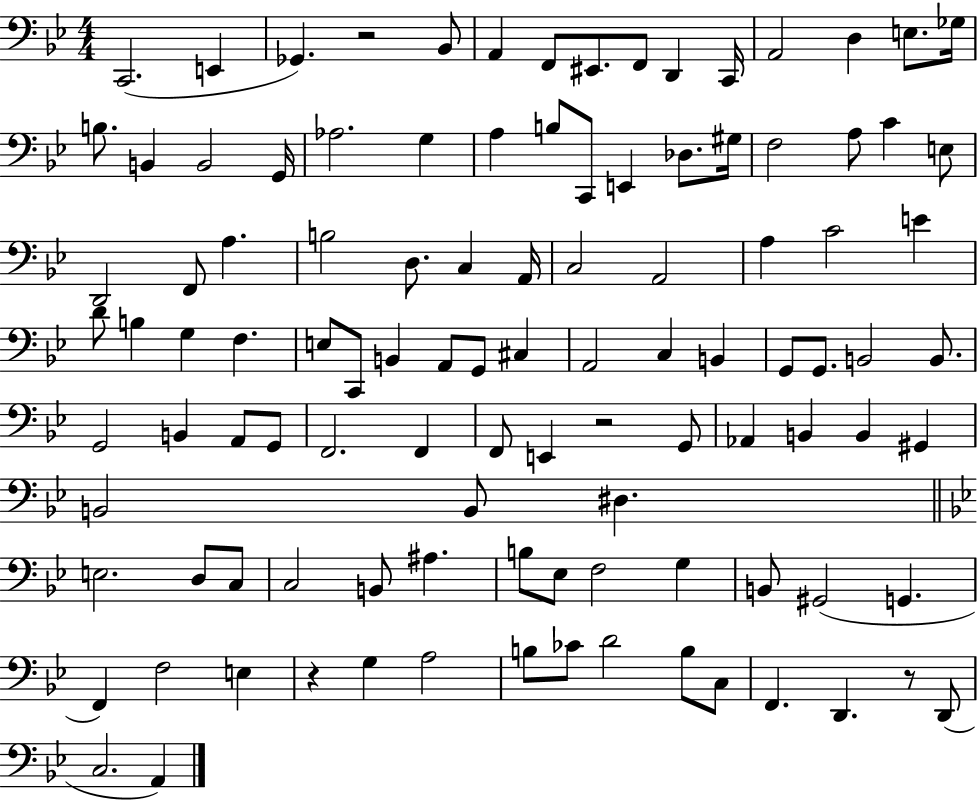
C2/h. E2/q Gb2/q. R/h Bb2/e A2/q F2/e E#2/e. F2/e D2/q C2/s A2/h D3/q E3/e. Gb3/s B3/e. B2/q B2/h G2/s Ab3/h. G3/q A3/q B3/e C2/e E2/q Db3/e. G#3/s F3/h A3/e C4/q E3/e D2/h F2/e A3/q. B3/h D3/e. C3/q A2/s C3/h A2/h A3/q C4/h E4/q D4/e B3/q G3/q F3/q. E3/e C2/e B2/q A2/e G2/e C#3/q A2/h C3/q B2/q G2/e G2/e. B2/h B2/e. G2/h B2/q A2/e G2/e F2/h. F2/q F2/e E2/q R/h G2/e Ab2/q B2/q B2/q G#2/q B2/h B2/e D#3/q. E3/h. D3/e C3/e C3/h B2/e A#3/q. B3/e Eb3/e F3/h G3/q B2/e G#2/h G2/q. F2/q F3/h E3/q R/q G3/q A3/h B3/e Cb4/e D4/h B3/e C3/e F2/q. D2/q. R/e D2/e C3/h. A2/q